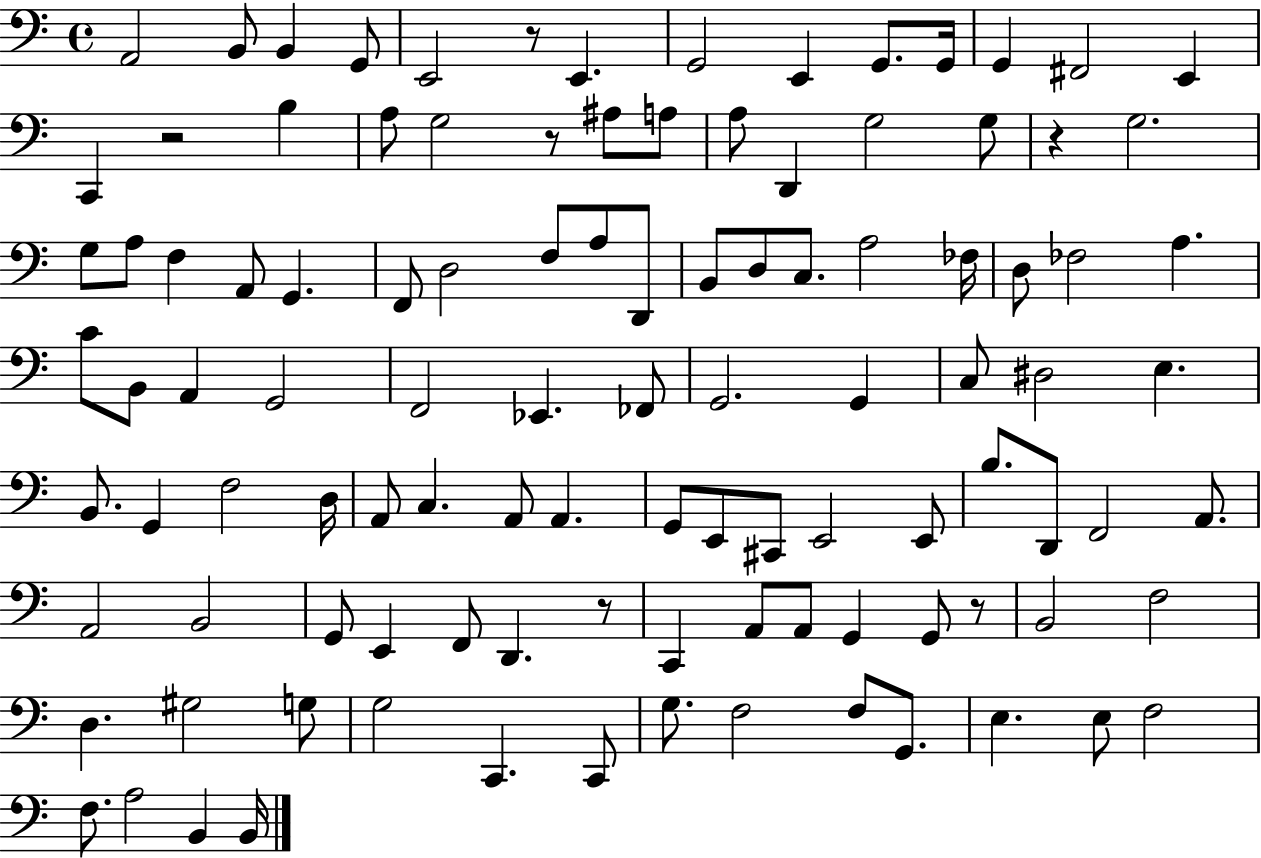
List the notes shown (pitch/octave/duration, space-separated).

A2/h B2/e B2/q G2/e E2/h R/e E2/q. G2/h E2/q G2/e. G2/s G2/q F#2/h E2/q C2/q R/h B3/q A3/e G3/h R/e A#3/e A3/e A3/e D2/q G3/h G3/e R/q G3/h. G3/e A3/e F3/q A2/e G2/q. F2/e D3/h F3/e A3/e D2/e B2/e D3/e C3/e. A3/h Fb3/s D3/e Fb3/h A3/q. C4/e B2/e A2/q G2/h F2/h Eb2/q. Fb2/e G2/h. G2/q C3/e D#3/h E3/q. B2/e. G2/q F3/h D3/s A2/e C3/q. A2/e A2/q. G2/e E2/e C#2/e E2/h E2/e B3/e. D2/e F2/h A2/e. A2/h B2/h G2/e E2/q F2/e D2/q. R/e C2/q A2/e A2/e G2/q G2/e R/e B2/h F3/h D3/q. G#3/h G3/e G3/h C2/q. C2/e G3/e. F3/h F3/e G2/e. E3/q. E3/e F3/h F3/e. A3/h B2/q B2/s